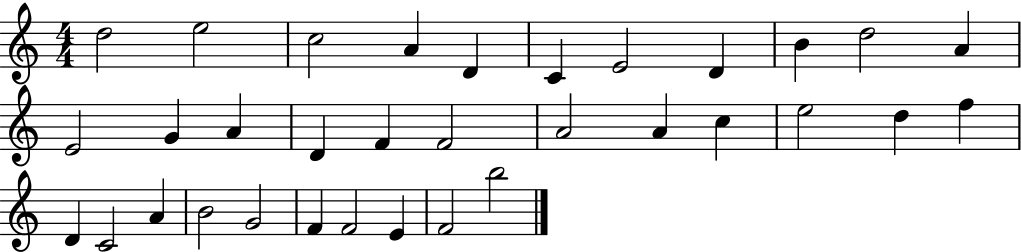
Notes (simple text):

D5/h E5/h C5/h A4/q D4/q C4/q E4/h D4/q B4/q D5/h A4/q E4/h G4/q A4/q D4/q F4/q F4/h A4/h A4/q C5/q E5/h D5/q F5/q D4/q C4/h A4/q B4/h G4/h F4/q F4/h E4/q F4/h B5/h